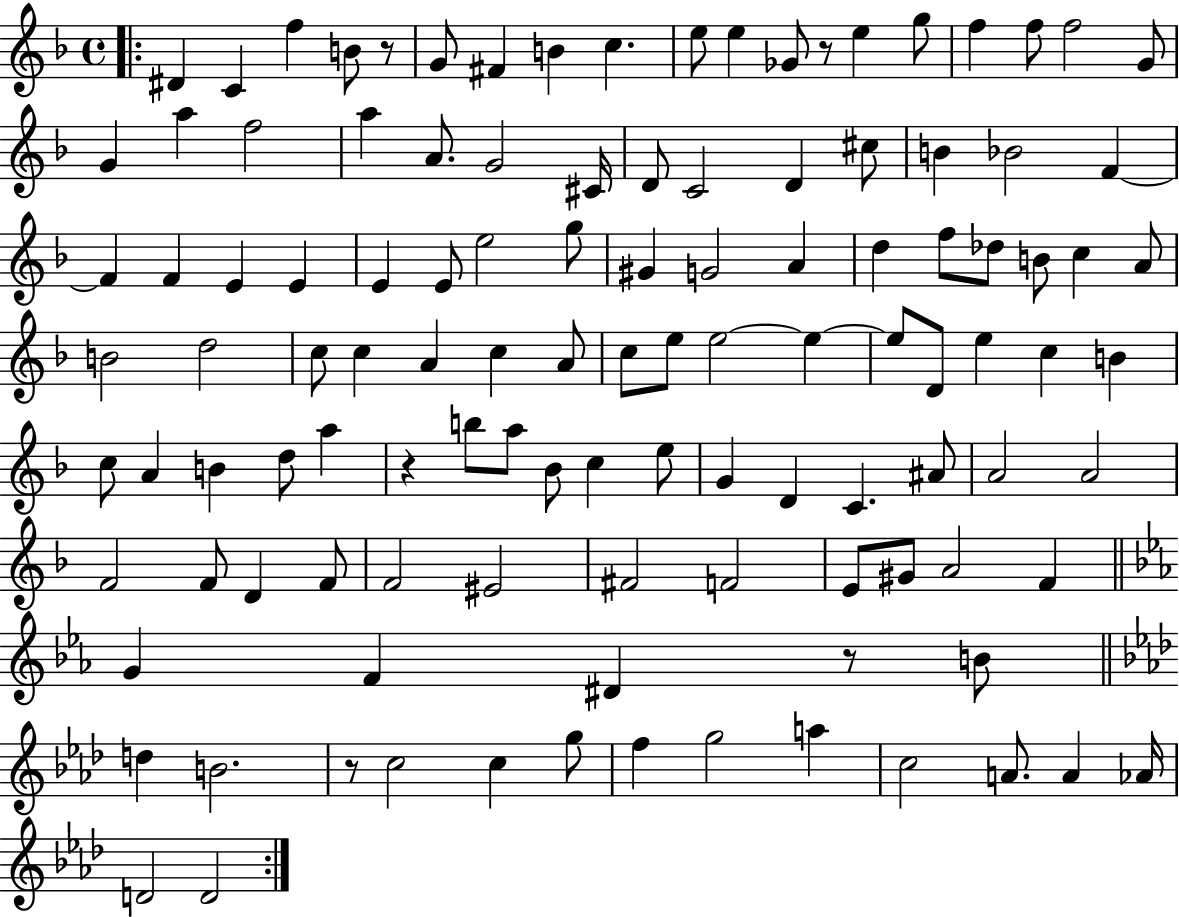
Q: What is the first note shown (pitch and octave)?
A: D#4